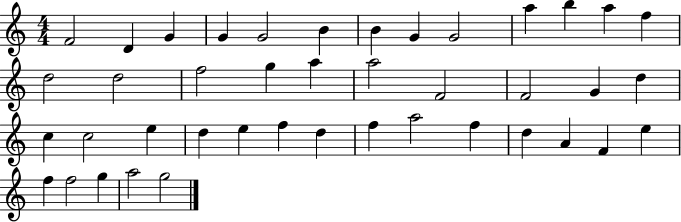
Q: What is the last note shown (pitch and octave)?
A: G5